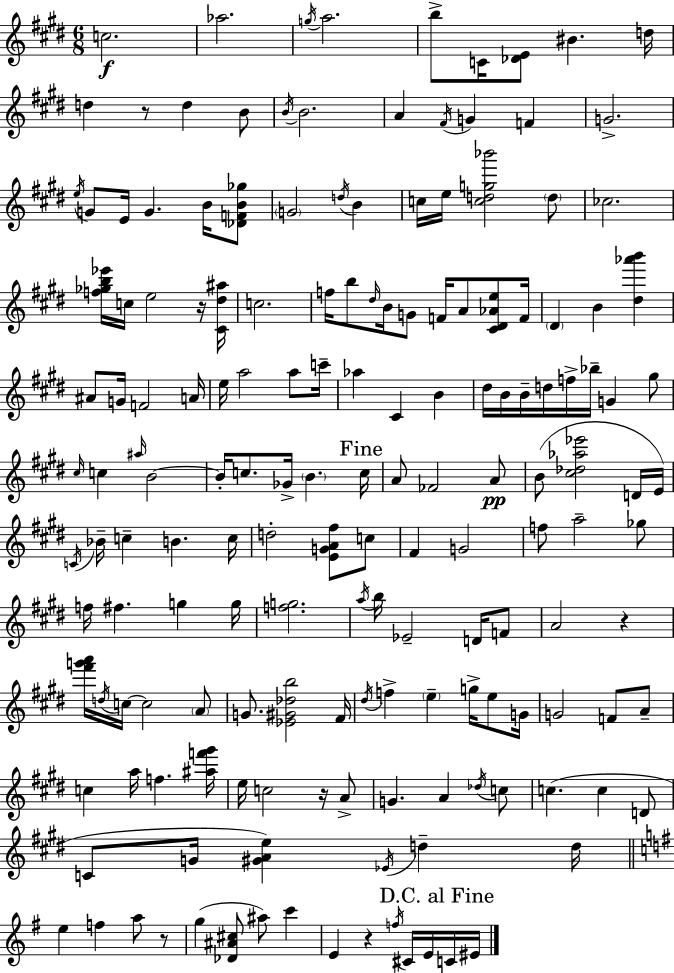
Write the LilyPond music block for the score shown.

{
  \clef treble
  \numericTimeSignature
  \time 6/8
  \key e \major
  c''2.\f | aes''2. | \acciaccatura { g''16 } a''2. | b''8-> c'16 <des' e'>8 bis'4. d''16 | \break d''4 r8 d''4 b'8 | \acciaccatura { b'16 } b'2. | a'4 \acciaccatura { fis'16 } g'4 f'4 | g'2.-> | \break \acciaccatura { e''16 } g'8 e'16 g'4. b'16 <des' f' b' ges''>8 | \parenthesize g'2 \acciaccatura { d''16 } b'4 | c''16 e''16 <c'' d'' g'' bes'''>2 \parenthesize d''8 | ces''2. | \break <f'' ges'' b'' ees'''>16 c''16 e''2 r16 <cis' dis'' ais''>16 | c''2. | f''16 b''8 \grace { dis''16 } b'16 g'8 f'16 a'8 <cis' dis' aes' e''>8 f'16 | \parenthesize dis'4 b'4 <dis'' aes''' b'''>4 | \break ais'8 g'16 f'2 a'16 | e''16 a''2 a''8 c'''16-- | aes''4 cis'4 b'4 | dis''16 b'16 b'16-- d''16 f''16-> bes''16-- g'4 gis''8 | \break \grace { cis''16 } c''4 \grace { ais''16 } b'2~ | b'16-. c''8. ges'16-> \parenthesize b'4. c''16 | \once \override Score.RehearsalMark.break-visibility = #begin-of-line-invisible \once \override Score.RehearsalMark.self-alignment-X = #RIGHT \mark "Fine" a'8 fes'2 a'8\pp | b'8( <cis'' des'' aes'' ees'''>2 d'16 e'16) | \break \acciaccatura { c'16 } bes'16-- c''4-- b'4. c''16 | d''2-. <e' g' a' fis''>8 c''8 | fis'4 g'2 | f''8 a''2-- ges''8 | \break f''16 fis''4. g''4 g''16 | <f'' g''>2. | \acciaccatura { a''16 } b''16 ees'2-- d'16 f'8 | a'2 r4 | \break <fis''' g''' a'''>16 \acciaccatura { d''16 } c''16~ c''2 \parenthesize a'8 | g'8. <ees' gis' des'' b''>2 fis'16 | \acciaccatura { dis''16 } f''4-> \parenthesize e''4-- g''16-> e''8 g'16 | g'2 f'8 a'8-- | \break c''4 a''16 f''4. <ais'' f''' gis'''>16 | e''16 c''2 r16 a'8-> | g'4. a'4 \acciaccatura { des''16 } c''8 | c''4.( c''4 d'8 | \break c'8 g'16 <gis' a' e''>4) \acciaccatura { ees'16 } d''4-- d''16 | \bar "||" \break \key g \major e''4 f''4 a''8 r8 | g''4( <des' ais' cis''>8 ais''8) c'''4 | e'4 r4 \acciaccatura { f''16 } cis'16 e'16 c'16 eis'16 | \once \override Score.RehearsalMark.break-visibility = #begin-of-line-invisible \once \override Score.RehearsalMark.self-alignment-X = #RIGHT \mark "D.C. al Fine" \bar "|."
}